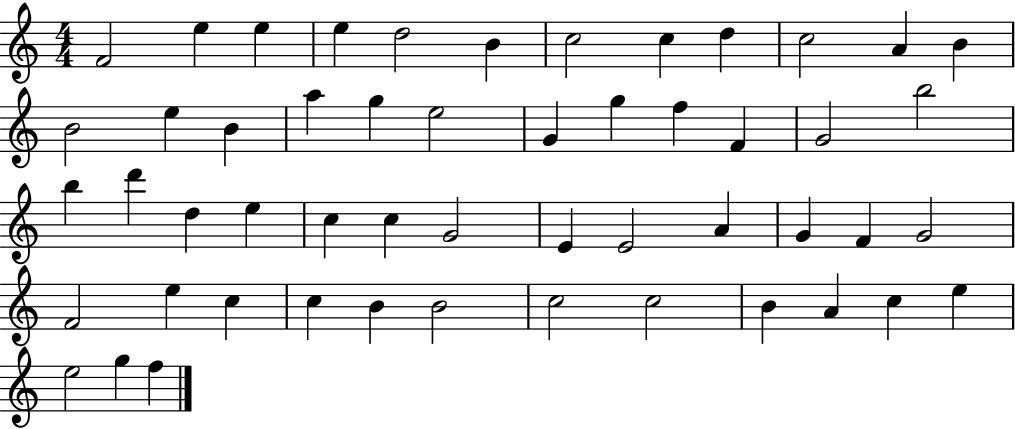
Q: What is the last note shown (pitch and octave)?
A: F5